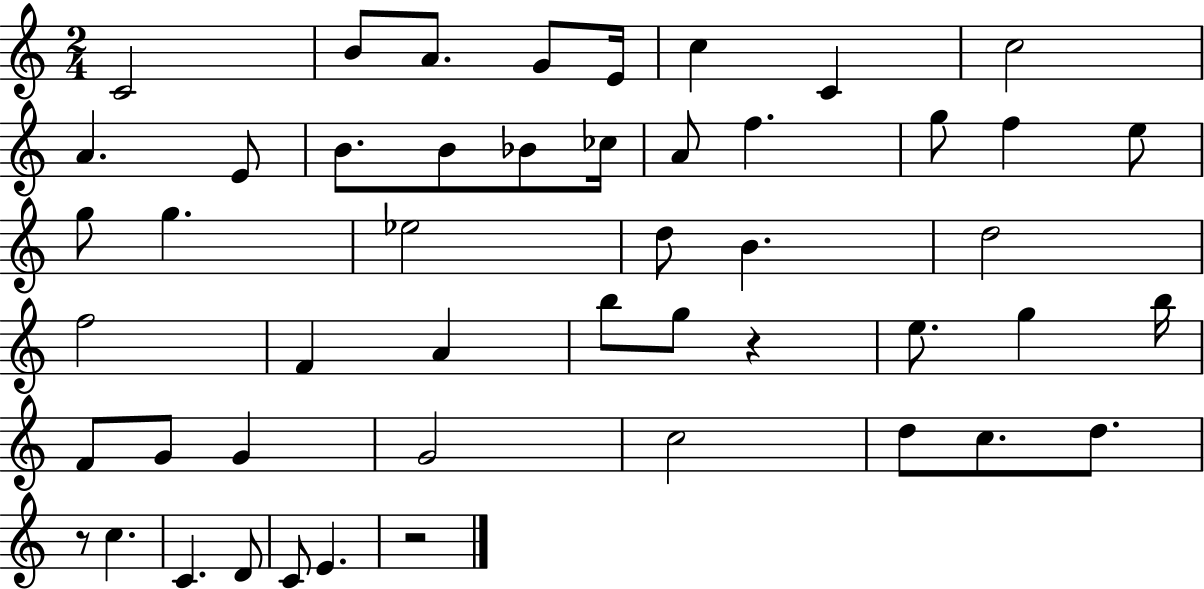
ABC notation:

X:1
T:
M:2/4
L:1/8
K:C
C4 | B A3/2 G E/2 | c2 C2 | c4 |
A3 E | B3/2 B _B _c/2 | A f3 | g f2 e |
g g3 | _e4 | d B3 | d4 |
f4 | F2 A2 | b g z2 | e3/2 g2 b/2 |
F G G2 | G4 | c4 | d c3/2 d3/2 |
z c3 | C3 D | C E3 | z4 |]